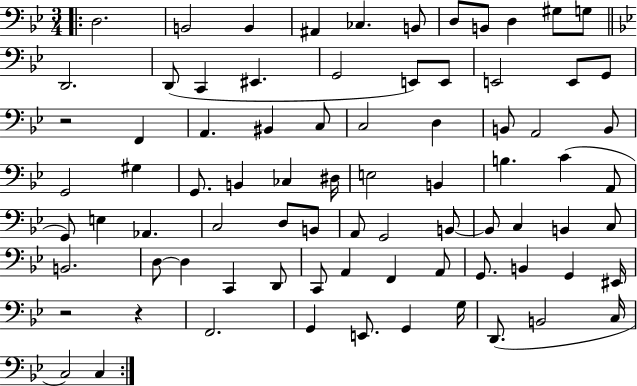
X:1
T:
M:3/4
L:1/8
K:Bb clef=bass
|: D,6 | =B,,4 =B,,2 | ^A,,2 _C,3 =B,, | D, =B,, D,2 ^G, =G, ||
K:Bb clef=bass
D,,6 | (D,, C,,2 ^E,,3 | G,,4 =E,,) =E,, | =E,,4 =E,, G,, |
z4 F,,2 | A,,3 ^B,,2 C, | C,4 D,2 | =B,, A,,4 =B,, |
G,,4 ^G,2 | G,,3/2 =B,,2 _C,2 ^D,/2 | =E,4 =B,,2 | =B,3 (C2 A,, |
G,,) =E,2 _A,,3 | C,4 D, =B,, | A,, G,,4 =B,,- | =B,, C,2 =B,,2 C, |
=B,,6 | D,- D,2 C,,2 D,, | C,, A,,2 F,,2 A,, | G,,3/2 =B,,2 G,,2 ^E,,/2 |
z4 z2 | F,,6 | G,,2 =E,,3/2 G,,2 G,/2 | (D,,3/2 =B,,4 C,/2 |
C,4) C,2 :|